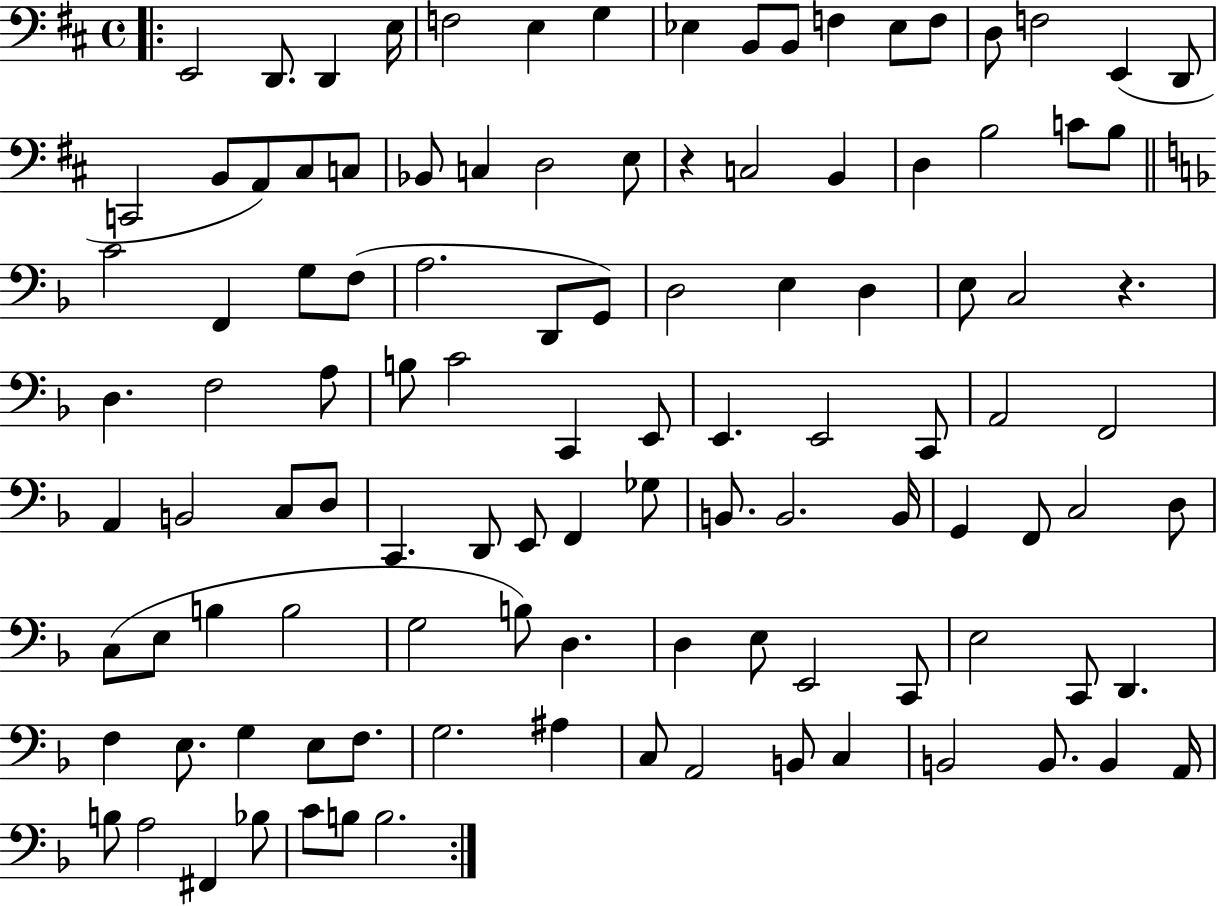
E2/h D2/e. D2/q E3/s F3/h E3/q G3/q Eb3/q B2/e B2/e F3/q Eb3/e F3/e D3/e F3/h E2/q D2/e C2/h B2/e A2/e C#3/e C3/e Bb2/e C3/q D3/h E3/e R/q C3/h B2/q D3/q B3/h C4/e B3/e C4/h F2/q G3/e F3/e A3/h. D2/e G2/e D3/h E3/q D3/q E3/e C3/h R/q. D3/q. F3/h A3/e B3/e C4/h C2/q E2/e E2/q. E2/h C2/e A2/h F2/h A2/q B2/h C3/e D3/e C2/q. D2/e E2/e F2/q Gb3/e B2/e. B2/h. B2/s G2/q F2/e C3/h D3/e C3/e E3/e B3/q B3/h G3/h B3/e D3/q. D3/q E3/e E2/h C2/e E3/h C2/e D2/q. F3/q E3/e. G3/q E3/e F3/e. G3/h. A#3/q C3/e A2/h B2/e C3/q B2/h B2/e. B2/q A2/s B3/e A3/h F#2/q Bb3/e C4/e B3/e B3/h.